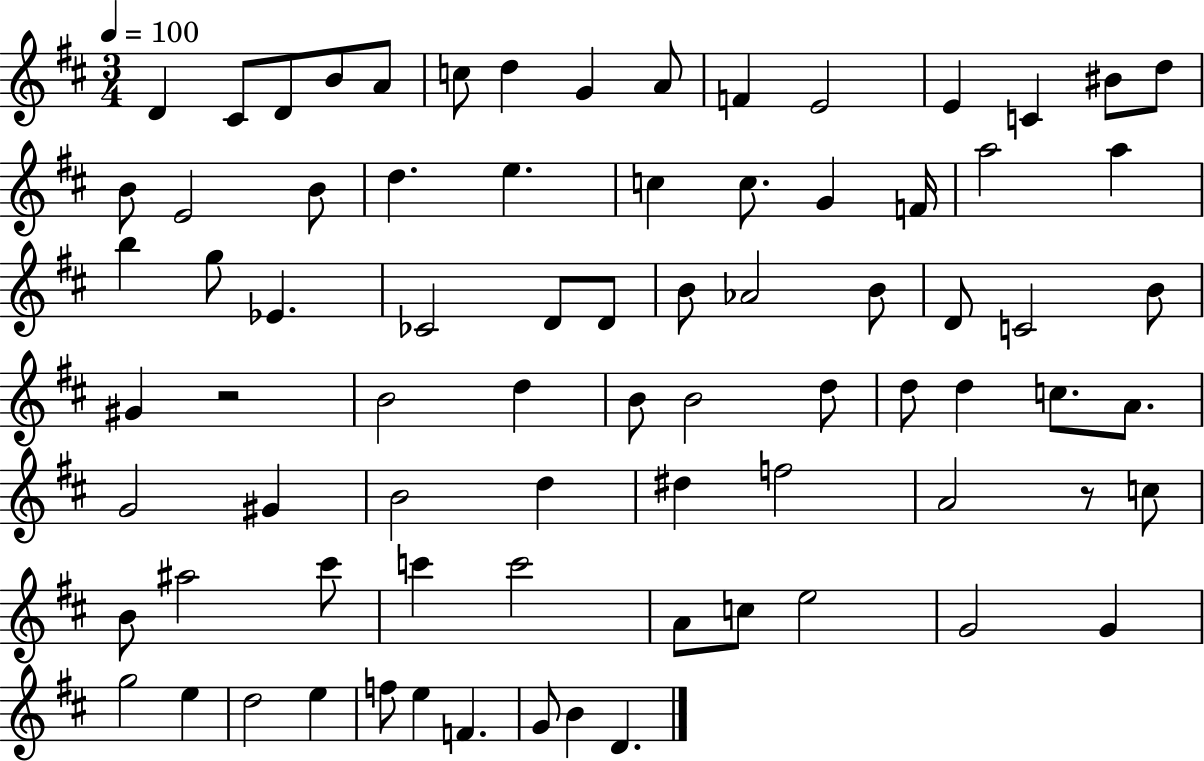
X:1
T:
M:3/4
L:1/8
Q:1/4=100
K:D
D2 C D B A | =c d2 G2 A | =F2 E4 | E2 =C2 ^B d |
B E4 B | d3 e3 | =c2 =c3/2 G2 =F/2 | a4 a2 |
b2 g _E3 | _C4 D D | B _A4 B | D =C4 B |
^G2 z4 | B4 d2 | B B4 d | d d2 =c3/2 A3/2 |
G4 ^G2 | B4 d2 | ^d2 =f4 | A4 z =c |
B ^a4 c' | =c'2 =c'4 | A =c e4 | G4 G2 |
g4 e2 | d4 e2 | =f e2 =F3 | G B2 D3 |]